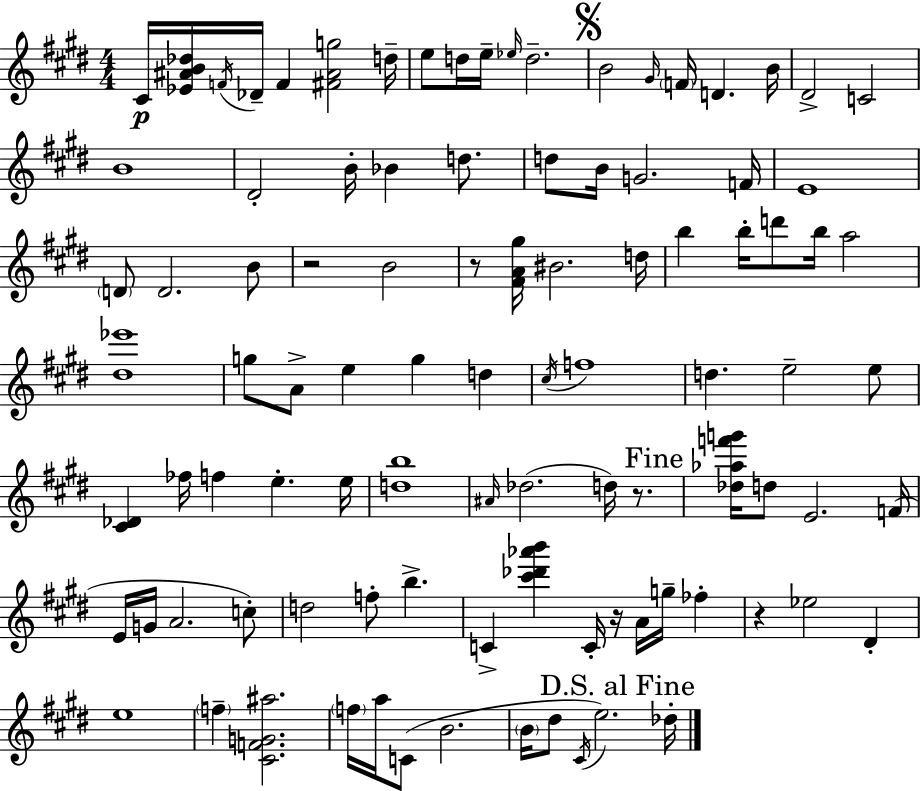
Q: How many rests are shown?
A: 5